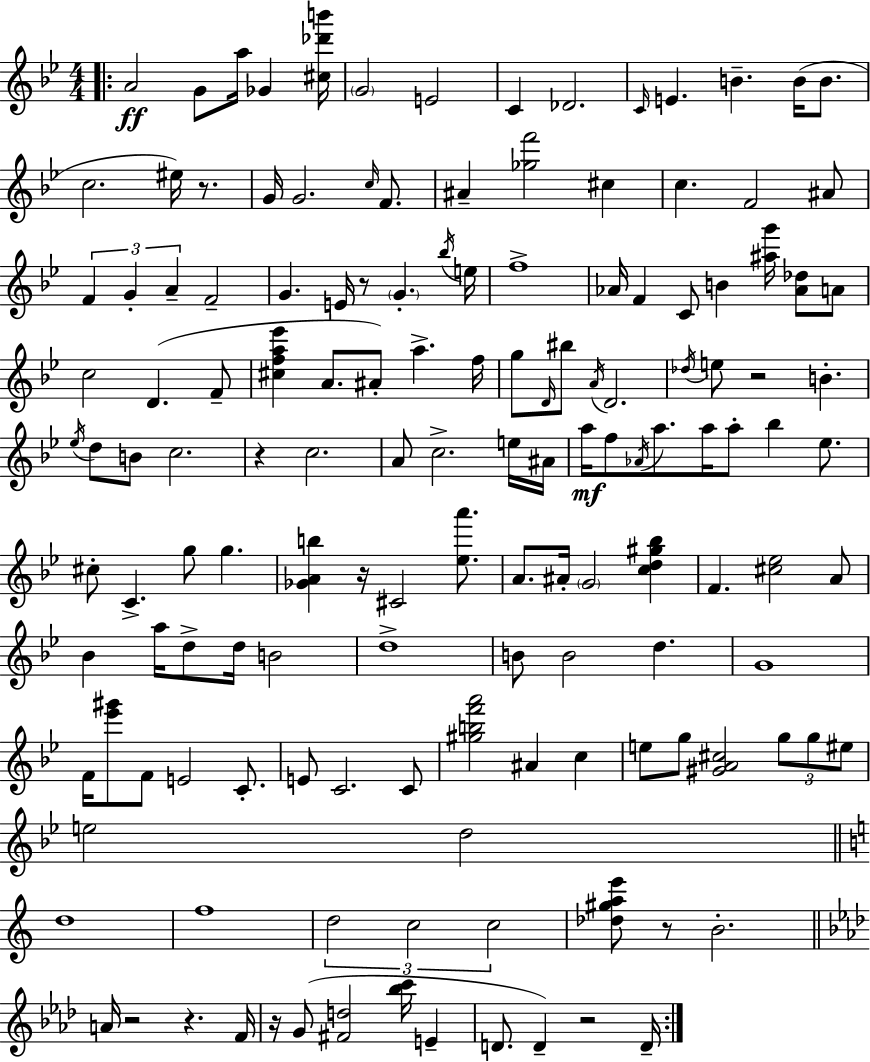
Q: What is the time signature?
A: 4/4